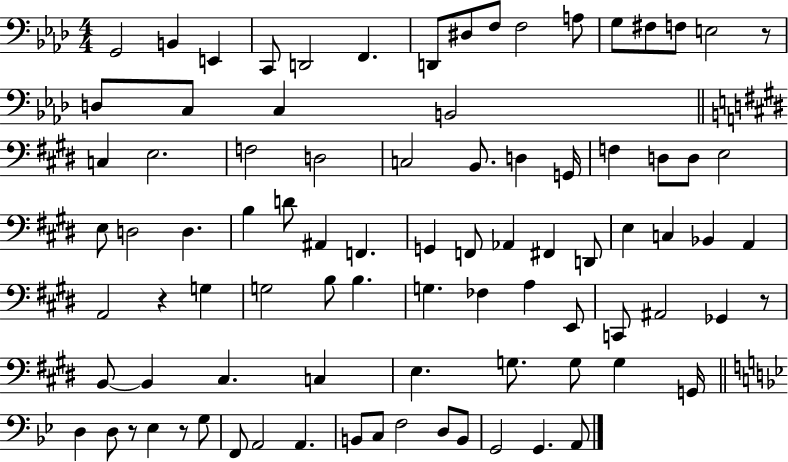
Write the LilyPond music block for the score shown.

{
  \clef bass
  \numericTimeSignature
  \time 4/4
  \key aes \major
  g,2 b,4 e,4 | c,8 d,2 f,4. | d,8 dis8 f8 f2 a8 | g8 fis8 f8 e2 r8 | \break d8 c8 c4 b,2 | \bar "||" \break \key e \major c4 e2. | f2 d2 | c2 b,8. d4 g,16 | f4 d8 d8 e2 | \break e8 d2 d4. | b4 d'8 ais,4 f,4. | g,4 f,8 aes,4 fis,4 d,8 | e4 c4 bes,4 a,4 | \break a,2 r4 g4 | g2 b8 b4. | g4. fes4 a4 e,8 | c,8 ais,2 ges,4 r8 | \break b,8~ b,4 cis4. c4 | e4. g8. g8 g4 g,16 | \bar "||" \break \key bes \major d4 d8 r8 ees4 r8 g8 | f,8 a,2 a,4. | b,8 c8 f2 d8 b,8 | g,2 g,4. a,8 | \break \bar "|."
}